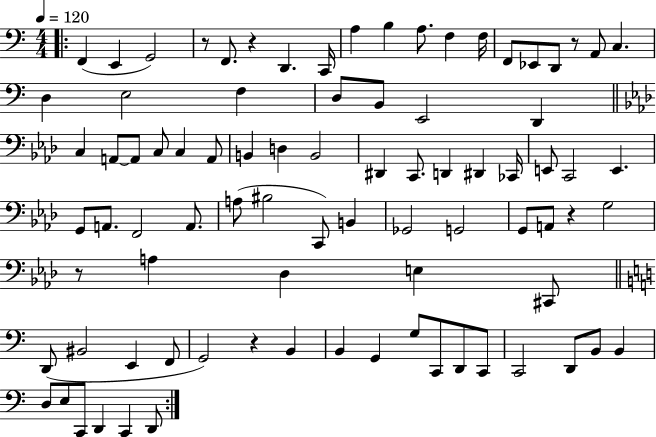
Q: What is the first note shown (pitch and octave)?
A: F2